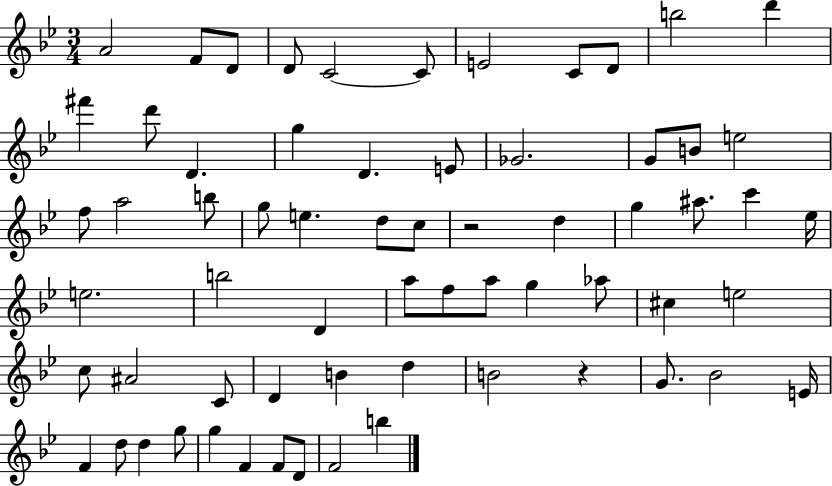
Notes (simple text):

A4/h F4/e D4/e D4/e C4/h C4/e E4/h C4/e D4/e B5/h D6/q F#6/q D6/e D4/q. G5/q D4/q. E4/e Gb4/h. G4/e B4/e E5/h F5/e A5/h B5/e G5/e E5/q. D5/e C5/e R/h D5/q G5/q A#5/e. C6/q Eb5/s E5/h. B5/h D4/q A5/e F5/e A5/e G5/q Ab5/e C#5/q E5/h C5/e A#4/h C4/e D4/q B4/q D5/q B4/h R/q G4/e. Bb4/h E4/s F4/q D5/e D5/q G5/e G5/q F4/q F4/e D4/e F4/h B5/q